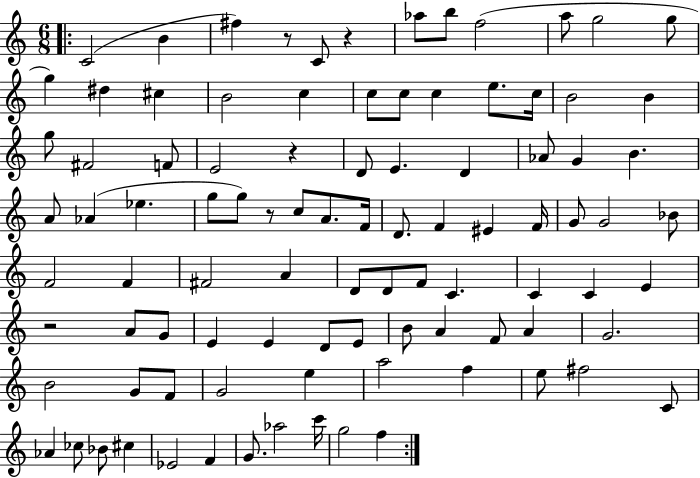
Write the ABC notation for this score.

X:1
T:
M:6/8
L:1/8
K:C
|: (C4 B2 | ^f2) z C z2 | _a b (f4 | a g4 g |
g2) ^d2 ^c2 | B4 c2 | c c c2 e3/2 c/2 | B4 B2 |
g ^F4 =F | E4 z2 | D E3 D2 | _A G2 B3 |
A (_A2 _e3 | g g) z c A3/2 F/2 | D3/2 F2 ^E2 F/2 | G G4 _B |
F4 F2 | ^F4 A2 | D D F C3 | C2 C2 E2 |
z4 A G | E2 E2 D E | B A2 F A2 | G6 |
B4 G F | G4 e2 | a4 f2 | e ^f4 C |
_A2 _c _B ^c2 | _E4 F2 | G3/2 _a4 c'/2 | g4 f2 :|